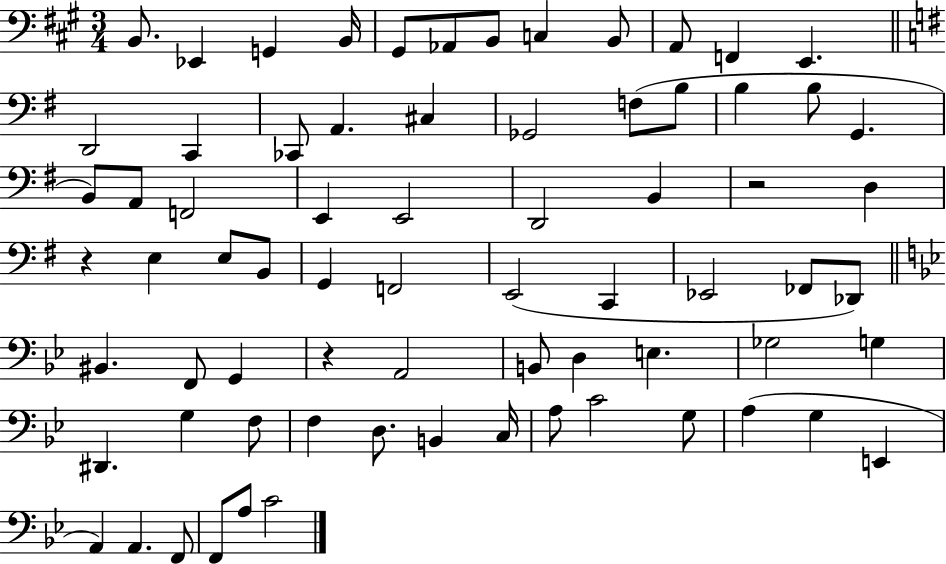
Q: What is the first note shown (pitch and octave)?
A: B2